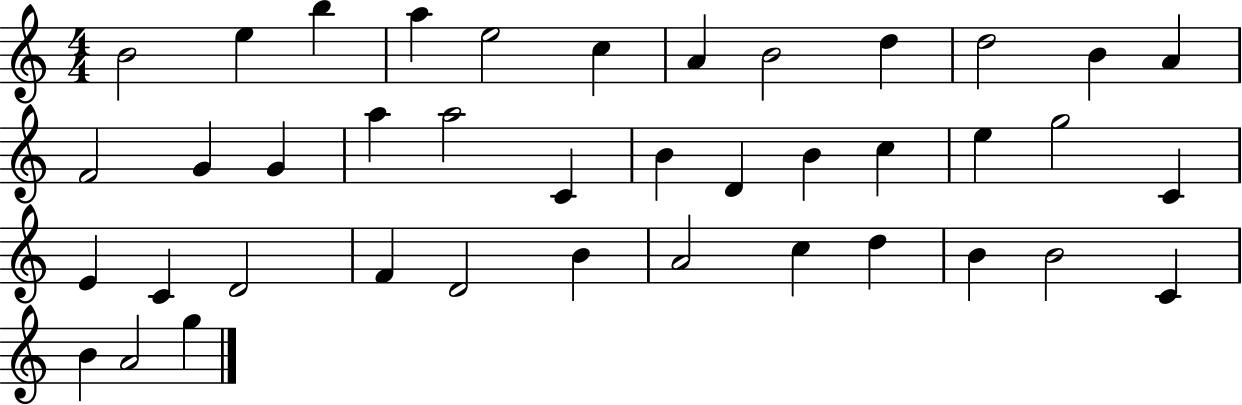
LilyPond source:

{
  \clef treble
  \numericTimeSignature
  \time 4/4
  \key c \major
  b'2 e''4 b''4 | a''4 e''2 c''4 | a'4 b'2 d''4 | d''2 b'4 a'4 | \break f'2 g'4 g'4 | a''4 a''2 c'4 | b'4 d'4 b'4 c''4 | e''4 g''2 c'4 | \break e'4 c'4 d'2 | f'4 d'2 b'4 | a'2 c''4 d''4 | b'4 b'2 c'4 | \break b'4 a'2 g''4 | \bar "|."
}